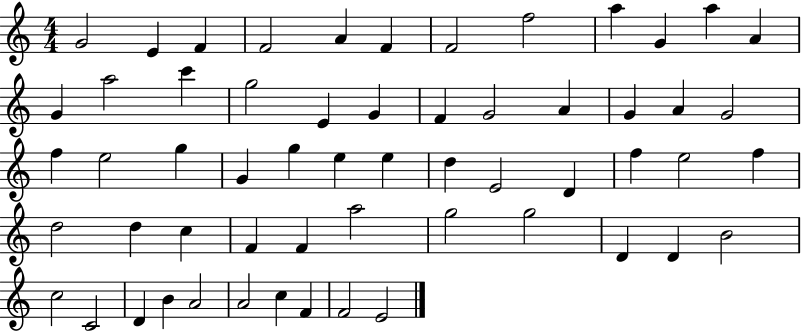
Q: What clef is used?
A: treble